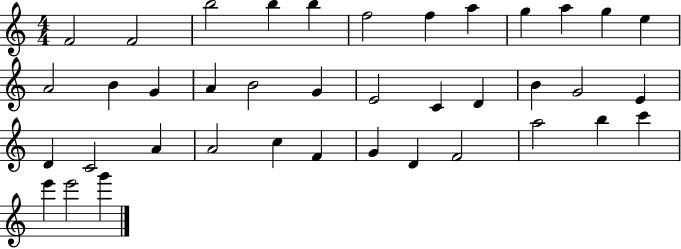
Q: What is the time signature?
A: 4/4